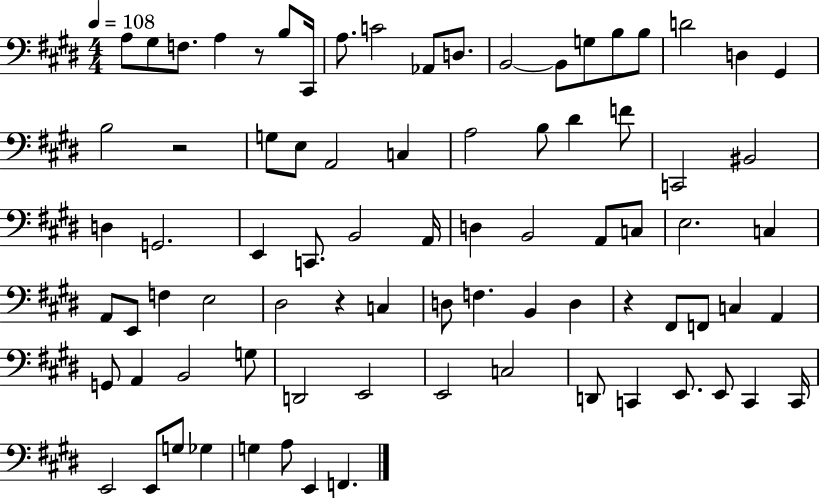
A3/e G#3/e F3/e. A3/q R/e B3/e C#2/s A3/e. C4/h Ab2/e D3/e. B2/h B2/e G3/e B3/e B3/e D4/h D3/q G#2/q B3/h R/h G3/e E3/e A2/h C3/q A3/h B3/e D#4/q F4/e C2/h B#2/h D3/q G2/h. E2/q C2/e. B2/h A2/s D3/q B2/h A2/e C3/e E3/h. C3/q A2/e E2/e F3/q E3/h D#3/h R/q C3/q D3/e F3/q. B2/q D3/q R/q F#2/e F2/e C3/q A2/q G2/e A2/q B2/h G3/e D2/h E2/h E2/h C3/h D2/e C2/q E2/e. E2/e C2/q C2/s E2/h E2/e G3/e Gb3/q G3/q A3/e E2/q F2/q.